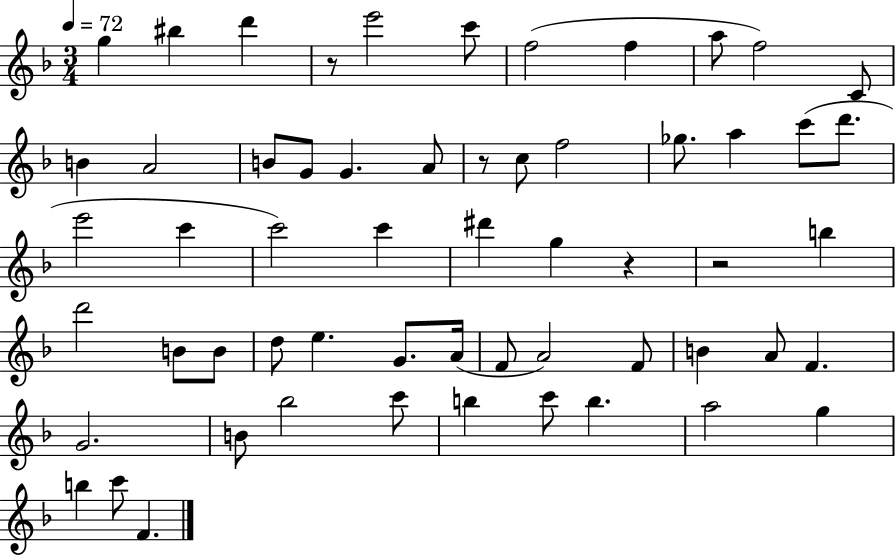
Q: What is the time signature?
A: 3/4